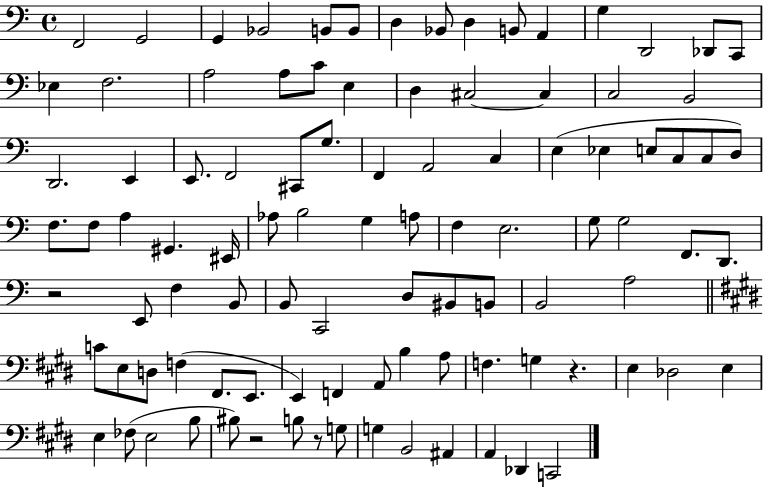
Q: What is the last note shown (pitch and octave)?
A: C2